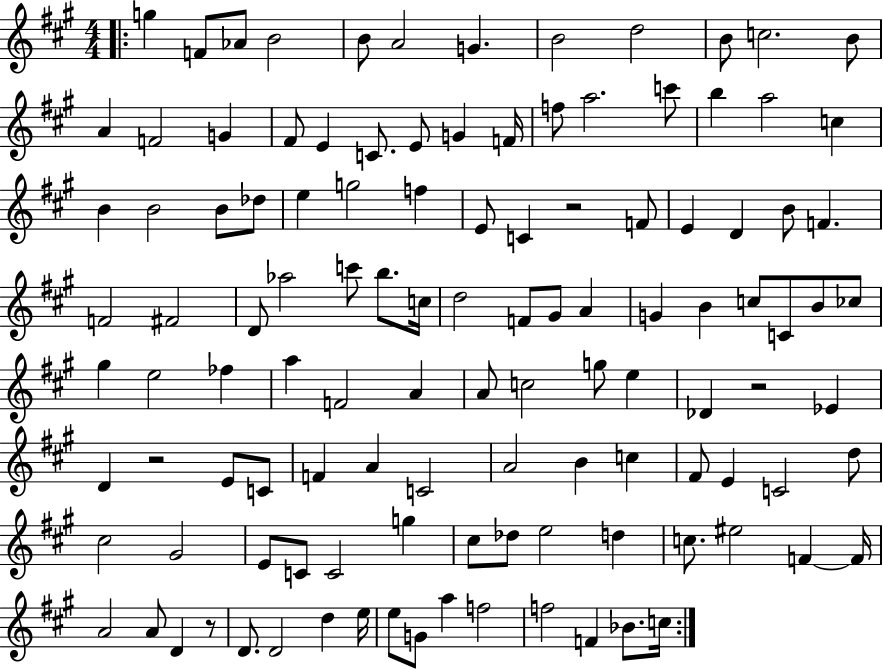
G5/q F4/e Ab4/e B4/h B4/e A4/h G4/q. B4/h D5/h B4/e C5/h. B4/e A4/q F4/h G4/q F#4/e E4/q C4/e. E4/e G4/q F4/s F5/e A5/h. C6/e B5/q A5/h C5/q B4/q B4/h B4/e Db5/e E5/q G5/h F5/q E4/e C4/q R/h F4/e E4/q D4/q B4/e F4/q. F4/h F#4/h D4/e Ab5/h C6/e B5/e. C5/s D5/h F4/e G#4/e A4/q G4/q B4/q C5/e C4/e B4/e Cb5/e G#5/q E5/h Fb5/q A5/q F4/h A4/q A4/e C5/h G5/e E5/q Db4/q R/h Eb4/q D4/q R/h E4/e C4/e F4/q A4/q C4/h A4/h B4/q C5/q F#4/e E4/q C4/h D5/e C#5/h G#4/h E4/e C4/e C4/h G5/q C#5/e Db5/e E5/h D5/q C5/e. E#5/h F4/q F4/s A4/h A4/e D4/q R/e D4/e. D4/h D5/q E5/s E5/e G4/e A5/q F5/h F5/h F4/q Bb4/e. C5/s